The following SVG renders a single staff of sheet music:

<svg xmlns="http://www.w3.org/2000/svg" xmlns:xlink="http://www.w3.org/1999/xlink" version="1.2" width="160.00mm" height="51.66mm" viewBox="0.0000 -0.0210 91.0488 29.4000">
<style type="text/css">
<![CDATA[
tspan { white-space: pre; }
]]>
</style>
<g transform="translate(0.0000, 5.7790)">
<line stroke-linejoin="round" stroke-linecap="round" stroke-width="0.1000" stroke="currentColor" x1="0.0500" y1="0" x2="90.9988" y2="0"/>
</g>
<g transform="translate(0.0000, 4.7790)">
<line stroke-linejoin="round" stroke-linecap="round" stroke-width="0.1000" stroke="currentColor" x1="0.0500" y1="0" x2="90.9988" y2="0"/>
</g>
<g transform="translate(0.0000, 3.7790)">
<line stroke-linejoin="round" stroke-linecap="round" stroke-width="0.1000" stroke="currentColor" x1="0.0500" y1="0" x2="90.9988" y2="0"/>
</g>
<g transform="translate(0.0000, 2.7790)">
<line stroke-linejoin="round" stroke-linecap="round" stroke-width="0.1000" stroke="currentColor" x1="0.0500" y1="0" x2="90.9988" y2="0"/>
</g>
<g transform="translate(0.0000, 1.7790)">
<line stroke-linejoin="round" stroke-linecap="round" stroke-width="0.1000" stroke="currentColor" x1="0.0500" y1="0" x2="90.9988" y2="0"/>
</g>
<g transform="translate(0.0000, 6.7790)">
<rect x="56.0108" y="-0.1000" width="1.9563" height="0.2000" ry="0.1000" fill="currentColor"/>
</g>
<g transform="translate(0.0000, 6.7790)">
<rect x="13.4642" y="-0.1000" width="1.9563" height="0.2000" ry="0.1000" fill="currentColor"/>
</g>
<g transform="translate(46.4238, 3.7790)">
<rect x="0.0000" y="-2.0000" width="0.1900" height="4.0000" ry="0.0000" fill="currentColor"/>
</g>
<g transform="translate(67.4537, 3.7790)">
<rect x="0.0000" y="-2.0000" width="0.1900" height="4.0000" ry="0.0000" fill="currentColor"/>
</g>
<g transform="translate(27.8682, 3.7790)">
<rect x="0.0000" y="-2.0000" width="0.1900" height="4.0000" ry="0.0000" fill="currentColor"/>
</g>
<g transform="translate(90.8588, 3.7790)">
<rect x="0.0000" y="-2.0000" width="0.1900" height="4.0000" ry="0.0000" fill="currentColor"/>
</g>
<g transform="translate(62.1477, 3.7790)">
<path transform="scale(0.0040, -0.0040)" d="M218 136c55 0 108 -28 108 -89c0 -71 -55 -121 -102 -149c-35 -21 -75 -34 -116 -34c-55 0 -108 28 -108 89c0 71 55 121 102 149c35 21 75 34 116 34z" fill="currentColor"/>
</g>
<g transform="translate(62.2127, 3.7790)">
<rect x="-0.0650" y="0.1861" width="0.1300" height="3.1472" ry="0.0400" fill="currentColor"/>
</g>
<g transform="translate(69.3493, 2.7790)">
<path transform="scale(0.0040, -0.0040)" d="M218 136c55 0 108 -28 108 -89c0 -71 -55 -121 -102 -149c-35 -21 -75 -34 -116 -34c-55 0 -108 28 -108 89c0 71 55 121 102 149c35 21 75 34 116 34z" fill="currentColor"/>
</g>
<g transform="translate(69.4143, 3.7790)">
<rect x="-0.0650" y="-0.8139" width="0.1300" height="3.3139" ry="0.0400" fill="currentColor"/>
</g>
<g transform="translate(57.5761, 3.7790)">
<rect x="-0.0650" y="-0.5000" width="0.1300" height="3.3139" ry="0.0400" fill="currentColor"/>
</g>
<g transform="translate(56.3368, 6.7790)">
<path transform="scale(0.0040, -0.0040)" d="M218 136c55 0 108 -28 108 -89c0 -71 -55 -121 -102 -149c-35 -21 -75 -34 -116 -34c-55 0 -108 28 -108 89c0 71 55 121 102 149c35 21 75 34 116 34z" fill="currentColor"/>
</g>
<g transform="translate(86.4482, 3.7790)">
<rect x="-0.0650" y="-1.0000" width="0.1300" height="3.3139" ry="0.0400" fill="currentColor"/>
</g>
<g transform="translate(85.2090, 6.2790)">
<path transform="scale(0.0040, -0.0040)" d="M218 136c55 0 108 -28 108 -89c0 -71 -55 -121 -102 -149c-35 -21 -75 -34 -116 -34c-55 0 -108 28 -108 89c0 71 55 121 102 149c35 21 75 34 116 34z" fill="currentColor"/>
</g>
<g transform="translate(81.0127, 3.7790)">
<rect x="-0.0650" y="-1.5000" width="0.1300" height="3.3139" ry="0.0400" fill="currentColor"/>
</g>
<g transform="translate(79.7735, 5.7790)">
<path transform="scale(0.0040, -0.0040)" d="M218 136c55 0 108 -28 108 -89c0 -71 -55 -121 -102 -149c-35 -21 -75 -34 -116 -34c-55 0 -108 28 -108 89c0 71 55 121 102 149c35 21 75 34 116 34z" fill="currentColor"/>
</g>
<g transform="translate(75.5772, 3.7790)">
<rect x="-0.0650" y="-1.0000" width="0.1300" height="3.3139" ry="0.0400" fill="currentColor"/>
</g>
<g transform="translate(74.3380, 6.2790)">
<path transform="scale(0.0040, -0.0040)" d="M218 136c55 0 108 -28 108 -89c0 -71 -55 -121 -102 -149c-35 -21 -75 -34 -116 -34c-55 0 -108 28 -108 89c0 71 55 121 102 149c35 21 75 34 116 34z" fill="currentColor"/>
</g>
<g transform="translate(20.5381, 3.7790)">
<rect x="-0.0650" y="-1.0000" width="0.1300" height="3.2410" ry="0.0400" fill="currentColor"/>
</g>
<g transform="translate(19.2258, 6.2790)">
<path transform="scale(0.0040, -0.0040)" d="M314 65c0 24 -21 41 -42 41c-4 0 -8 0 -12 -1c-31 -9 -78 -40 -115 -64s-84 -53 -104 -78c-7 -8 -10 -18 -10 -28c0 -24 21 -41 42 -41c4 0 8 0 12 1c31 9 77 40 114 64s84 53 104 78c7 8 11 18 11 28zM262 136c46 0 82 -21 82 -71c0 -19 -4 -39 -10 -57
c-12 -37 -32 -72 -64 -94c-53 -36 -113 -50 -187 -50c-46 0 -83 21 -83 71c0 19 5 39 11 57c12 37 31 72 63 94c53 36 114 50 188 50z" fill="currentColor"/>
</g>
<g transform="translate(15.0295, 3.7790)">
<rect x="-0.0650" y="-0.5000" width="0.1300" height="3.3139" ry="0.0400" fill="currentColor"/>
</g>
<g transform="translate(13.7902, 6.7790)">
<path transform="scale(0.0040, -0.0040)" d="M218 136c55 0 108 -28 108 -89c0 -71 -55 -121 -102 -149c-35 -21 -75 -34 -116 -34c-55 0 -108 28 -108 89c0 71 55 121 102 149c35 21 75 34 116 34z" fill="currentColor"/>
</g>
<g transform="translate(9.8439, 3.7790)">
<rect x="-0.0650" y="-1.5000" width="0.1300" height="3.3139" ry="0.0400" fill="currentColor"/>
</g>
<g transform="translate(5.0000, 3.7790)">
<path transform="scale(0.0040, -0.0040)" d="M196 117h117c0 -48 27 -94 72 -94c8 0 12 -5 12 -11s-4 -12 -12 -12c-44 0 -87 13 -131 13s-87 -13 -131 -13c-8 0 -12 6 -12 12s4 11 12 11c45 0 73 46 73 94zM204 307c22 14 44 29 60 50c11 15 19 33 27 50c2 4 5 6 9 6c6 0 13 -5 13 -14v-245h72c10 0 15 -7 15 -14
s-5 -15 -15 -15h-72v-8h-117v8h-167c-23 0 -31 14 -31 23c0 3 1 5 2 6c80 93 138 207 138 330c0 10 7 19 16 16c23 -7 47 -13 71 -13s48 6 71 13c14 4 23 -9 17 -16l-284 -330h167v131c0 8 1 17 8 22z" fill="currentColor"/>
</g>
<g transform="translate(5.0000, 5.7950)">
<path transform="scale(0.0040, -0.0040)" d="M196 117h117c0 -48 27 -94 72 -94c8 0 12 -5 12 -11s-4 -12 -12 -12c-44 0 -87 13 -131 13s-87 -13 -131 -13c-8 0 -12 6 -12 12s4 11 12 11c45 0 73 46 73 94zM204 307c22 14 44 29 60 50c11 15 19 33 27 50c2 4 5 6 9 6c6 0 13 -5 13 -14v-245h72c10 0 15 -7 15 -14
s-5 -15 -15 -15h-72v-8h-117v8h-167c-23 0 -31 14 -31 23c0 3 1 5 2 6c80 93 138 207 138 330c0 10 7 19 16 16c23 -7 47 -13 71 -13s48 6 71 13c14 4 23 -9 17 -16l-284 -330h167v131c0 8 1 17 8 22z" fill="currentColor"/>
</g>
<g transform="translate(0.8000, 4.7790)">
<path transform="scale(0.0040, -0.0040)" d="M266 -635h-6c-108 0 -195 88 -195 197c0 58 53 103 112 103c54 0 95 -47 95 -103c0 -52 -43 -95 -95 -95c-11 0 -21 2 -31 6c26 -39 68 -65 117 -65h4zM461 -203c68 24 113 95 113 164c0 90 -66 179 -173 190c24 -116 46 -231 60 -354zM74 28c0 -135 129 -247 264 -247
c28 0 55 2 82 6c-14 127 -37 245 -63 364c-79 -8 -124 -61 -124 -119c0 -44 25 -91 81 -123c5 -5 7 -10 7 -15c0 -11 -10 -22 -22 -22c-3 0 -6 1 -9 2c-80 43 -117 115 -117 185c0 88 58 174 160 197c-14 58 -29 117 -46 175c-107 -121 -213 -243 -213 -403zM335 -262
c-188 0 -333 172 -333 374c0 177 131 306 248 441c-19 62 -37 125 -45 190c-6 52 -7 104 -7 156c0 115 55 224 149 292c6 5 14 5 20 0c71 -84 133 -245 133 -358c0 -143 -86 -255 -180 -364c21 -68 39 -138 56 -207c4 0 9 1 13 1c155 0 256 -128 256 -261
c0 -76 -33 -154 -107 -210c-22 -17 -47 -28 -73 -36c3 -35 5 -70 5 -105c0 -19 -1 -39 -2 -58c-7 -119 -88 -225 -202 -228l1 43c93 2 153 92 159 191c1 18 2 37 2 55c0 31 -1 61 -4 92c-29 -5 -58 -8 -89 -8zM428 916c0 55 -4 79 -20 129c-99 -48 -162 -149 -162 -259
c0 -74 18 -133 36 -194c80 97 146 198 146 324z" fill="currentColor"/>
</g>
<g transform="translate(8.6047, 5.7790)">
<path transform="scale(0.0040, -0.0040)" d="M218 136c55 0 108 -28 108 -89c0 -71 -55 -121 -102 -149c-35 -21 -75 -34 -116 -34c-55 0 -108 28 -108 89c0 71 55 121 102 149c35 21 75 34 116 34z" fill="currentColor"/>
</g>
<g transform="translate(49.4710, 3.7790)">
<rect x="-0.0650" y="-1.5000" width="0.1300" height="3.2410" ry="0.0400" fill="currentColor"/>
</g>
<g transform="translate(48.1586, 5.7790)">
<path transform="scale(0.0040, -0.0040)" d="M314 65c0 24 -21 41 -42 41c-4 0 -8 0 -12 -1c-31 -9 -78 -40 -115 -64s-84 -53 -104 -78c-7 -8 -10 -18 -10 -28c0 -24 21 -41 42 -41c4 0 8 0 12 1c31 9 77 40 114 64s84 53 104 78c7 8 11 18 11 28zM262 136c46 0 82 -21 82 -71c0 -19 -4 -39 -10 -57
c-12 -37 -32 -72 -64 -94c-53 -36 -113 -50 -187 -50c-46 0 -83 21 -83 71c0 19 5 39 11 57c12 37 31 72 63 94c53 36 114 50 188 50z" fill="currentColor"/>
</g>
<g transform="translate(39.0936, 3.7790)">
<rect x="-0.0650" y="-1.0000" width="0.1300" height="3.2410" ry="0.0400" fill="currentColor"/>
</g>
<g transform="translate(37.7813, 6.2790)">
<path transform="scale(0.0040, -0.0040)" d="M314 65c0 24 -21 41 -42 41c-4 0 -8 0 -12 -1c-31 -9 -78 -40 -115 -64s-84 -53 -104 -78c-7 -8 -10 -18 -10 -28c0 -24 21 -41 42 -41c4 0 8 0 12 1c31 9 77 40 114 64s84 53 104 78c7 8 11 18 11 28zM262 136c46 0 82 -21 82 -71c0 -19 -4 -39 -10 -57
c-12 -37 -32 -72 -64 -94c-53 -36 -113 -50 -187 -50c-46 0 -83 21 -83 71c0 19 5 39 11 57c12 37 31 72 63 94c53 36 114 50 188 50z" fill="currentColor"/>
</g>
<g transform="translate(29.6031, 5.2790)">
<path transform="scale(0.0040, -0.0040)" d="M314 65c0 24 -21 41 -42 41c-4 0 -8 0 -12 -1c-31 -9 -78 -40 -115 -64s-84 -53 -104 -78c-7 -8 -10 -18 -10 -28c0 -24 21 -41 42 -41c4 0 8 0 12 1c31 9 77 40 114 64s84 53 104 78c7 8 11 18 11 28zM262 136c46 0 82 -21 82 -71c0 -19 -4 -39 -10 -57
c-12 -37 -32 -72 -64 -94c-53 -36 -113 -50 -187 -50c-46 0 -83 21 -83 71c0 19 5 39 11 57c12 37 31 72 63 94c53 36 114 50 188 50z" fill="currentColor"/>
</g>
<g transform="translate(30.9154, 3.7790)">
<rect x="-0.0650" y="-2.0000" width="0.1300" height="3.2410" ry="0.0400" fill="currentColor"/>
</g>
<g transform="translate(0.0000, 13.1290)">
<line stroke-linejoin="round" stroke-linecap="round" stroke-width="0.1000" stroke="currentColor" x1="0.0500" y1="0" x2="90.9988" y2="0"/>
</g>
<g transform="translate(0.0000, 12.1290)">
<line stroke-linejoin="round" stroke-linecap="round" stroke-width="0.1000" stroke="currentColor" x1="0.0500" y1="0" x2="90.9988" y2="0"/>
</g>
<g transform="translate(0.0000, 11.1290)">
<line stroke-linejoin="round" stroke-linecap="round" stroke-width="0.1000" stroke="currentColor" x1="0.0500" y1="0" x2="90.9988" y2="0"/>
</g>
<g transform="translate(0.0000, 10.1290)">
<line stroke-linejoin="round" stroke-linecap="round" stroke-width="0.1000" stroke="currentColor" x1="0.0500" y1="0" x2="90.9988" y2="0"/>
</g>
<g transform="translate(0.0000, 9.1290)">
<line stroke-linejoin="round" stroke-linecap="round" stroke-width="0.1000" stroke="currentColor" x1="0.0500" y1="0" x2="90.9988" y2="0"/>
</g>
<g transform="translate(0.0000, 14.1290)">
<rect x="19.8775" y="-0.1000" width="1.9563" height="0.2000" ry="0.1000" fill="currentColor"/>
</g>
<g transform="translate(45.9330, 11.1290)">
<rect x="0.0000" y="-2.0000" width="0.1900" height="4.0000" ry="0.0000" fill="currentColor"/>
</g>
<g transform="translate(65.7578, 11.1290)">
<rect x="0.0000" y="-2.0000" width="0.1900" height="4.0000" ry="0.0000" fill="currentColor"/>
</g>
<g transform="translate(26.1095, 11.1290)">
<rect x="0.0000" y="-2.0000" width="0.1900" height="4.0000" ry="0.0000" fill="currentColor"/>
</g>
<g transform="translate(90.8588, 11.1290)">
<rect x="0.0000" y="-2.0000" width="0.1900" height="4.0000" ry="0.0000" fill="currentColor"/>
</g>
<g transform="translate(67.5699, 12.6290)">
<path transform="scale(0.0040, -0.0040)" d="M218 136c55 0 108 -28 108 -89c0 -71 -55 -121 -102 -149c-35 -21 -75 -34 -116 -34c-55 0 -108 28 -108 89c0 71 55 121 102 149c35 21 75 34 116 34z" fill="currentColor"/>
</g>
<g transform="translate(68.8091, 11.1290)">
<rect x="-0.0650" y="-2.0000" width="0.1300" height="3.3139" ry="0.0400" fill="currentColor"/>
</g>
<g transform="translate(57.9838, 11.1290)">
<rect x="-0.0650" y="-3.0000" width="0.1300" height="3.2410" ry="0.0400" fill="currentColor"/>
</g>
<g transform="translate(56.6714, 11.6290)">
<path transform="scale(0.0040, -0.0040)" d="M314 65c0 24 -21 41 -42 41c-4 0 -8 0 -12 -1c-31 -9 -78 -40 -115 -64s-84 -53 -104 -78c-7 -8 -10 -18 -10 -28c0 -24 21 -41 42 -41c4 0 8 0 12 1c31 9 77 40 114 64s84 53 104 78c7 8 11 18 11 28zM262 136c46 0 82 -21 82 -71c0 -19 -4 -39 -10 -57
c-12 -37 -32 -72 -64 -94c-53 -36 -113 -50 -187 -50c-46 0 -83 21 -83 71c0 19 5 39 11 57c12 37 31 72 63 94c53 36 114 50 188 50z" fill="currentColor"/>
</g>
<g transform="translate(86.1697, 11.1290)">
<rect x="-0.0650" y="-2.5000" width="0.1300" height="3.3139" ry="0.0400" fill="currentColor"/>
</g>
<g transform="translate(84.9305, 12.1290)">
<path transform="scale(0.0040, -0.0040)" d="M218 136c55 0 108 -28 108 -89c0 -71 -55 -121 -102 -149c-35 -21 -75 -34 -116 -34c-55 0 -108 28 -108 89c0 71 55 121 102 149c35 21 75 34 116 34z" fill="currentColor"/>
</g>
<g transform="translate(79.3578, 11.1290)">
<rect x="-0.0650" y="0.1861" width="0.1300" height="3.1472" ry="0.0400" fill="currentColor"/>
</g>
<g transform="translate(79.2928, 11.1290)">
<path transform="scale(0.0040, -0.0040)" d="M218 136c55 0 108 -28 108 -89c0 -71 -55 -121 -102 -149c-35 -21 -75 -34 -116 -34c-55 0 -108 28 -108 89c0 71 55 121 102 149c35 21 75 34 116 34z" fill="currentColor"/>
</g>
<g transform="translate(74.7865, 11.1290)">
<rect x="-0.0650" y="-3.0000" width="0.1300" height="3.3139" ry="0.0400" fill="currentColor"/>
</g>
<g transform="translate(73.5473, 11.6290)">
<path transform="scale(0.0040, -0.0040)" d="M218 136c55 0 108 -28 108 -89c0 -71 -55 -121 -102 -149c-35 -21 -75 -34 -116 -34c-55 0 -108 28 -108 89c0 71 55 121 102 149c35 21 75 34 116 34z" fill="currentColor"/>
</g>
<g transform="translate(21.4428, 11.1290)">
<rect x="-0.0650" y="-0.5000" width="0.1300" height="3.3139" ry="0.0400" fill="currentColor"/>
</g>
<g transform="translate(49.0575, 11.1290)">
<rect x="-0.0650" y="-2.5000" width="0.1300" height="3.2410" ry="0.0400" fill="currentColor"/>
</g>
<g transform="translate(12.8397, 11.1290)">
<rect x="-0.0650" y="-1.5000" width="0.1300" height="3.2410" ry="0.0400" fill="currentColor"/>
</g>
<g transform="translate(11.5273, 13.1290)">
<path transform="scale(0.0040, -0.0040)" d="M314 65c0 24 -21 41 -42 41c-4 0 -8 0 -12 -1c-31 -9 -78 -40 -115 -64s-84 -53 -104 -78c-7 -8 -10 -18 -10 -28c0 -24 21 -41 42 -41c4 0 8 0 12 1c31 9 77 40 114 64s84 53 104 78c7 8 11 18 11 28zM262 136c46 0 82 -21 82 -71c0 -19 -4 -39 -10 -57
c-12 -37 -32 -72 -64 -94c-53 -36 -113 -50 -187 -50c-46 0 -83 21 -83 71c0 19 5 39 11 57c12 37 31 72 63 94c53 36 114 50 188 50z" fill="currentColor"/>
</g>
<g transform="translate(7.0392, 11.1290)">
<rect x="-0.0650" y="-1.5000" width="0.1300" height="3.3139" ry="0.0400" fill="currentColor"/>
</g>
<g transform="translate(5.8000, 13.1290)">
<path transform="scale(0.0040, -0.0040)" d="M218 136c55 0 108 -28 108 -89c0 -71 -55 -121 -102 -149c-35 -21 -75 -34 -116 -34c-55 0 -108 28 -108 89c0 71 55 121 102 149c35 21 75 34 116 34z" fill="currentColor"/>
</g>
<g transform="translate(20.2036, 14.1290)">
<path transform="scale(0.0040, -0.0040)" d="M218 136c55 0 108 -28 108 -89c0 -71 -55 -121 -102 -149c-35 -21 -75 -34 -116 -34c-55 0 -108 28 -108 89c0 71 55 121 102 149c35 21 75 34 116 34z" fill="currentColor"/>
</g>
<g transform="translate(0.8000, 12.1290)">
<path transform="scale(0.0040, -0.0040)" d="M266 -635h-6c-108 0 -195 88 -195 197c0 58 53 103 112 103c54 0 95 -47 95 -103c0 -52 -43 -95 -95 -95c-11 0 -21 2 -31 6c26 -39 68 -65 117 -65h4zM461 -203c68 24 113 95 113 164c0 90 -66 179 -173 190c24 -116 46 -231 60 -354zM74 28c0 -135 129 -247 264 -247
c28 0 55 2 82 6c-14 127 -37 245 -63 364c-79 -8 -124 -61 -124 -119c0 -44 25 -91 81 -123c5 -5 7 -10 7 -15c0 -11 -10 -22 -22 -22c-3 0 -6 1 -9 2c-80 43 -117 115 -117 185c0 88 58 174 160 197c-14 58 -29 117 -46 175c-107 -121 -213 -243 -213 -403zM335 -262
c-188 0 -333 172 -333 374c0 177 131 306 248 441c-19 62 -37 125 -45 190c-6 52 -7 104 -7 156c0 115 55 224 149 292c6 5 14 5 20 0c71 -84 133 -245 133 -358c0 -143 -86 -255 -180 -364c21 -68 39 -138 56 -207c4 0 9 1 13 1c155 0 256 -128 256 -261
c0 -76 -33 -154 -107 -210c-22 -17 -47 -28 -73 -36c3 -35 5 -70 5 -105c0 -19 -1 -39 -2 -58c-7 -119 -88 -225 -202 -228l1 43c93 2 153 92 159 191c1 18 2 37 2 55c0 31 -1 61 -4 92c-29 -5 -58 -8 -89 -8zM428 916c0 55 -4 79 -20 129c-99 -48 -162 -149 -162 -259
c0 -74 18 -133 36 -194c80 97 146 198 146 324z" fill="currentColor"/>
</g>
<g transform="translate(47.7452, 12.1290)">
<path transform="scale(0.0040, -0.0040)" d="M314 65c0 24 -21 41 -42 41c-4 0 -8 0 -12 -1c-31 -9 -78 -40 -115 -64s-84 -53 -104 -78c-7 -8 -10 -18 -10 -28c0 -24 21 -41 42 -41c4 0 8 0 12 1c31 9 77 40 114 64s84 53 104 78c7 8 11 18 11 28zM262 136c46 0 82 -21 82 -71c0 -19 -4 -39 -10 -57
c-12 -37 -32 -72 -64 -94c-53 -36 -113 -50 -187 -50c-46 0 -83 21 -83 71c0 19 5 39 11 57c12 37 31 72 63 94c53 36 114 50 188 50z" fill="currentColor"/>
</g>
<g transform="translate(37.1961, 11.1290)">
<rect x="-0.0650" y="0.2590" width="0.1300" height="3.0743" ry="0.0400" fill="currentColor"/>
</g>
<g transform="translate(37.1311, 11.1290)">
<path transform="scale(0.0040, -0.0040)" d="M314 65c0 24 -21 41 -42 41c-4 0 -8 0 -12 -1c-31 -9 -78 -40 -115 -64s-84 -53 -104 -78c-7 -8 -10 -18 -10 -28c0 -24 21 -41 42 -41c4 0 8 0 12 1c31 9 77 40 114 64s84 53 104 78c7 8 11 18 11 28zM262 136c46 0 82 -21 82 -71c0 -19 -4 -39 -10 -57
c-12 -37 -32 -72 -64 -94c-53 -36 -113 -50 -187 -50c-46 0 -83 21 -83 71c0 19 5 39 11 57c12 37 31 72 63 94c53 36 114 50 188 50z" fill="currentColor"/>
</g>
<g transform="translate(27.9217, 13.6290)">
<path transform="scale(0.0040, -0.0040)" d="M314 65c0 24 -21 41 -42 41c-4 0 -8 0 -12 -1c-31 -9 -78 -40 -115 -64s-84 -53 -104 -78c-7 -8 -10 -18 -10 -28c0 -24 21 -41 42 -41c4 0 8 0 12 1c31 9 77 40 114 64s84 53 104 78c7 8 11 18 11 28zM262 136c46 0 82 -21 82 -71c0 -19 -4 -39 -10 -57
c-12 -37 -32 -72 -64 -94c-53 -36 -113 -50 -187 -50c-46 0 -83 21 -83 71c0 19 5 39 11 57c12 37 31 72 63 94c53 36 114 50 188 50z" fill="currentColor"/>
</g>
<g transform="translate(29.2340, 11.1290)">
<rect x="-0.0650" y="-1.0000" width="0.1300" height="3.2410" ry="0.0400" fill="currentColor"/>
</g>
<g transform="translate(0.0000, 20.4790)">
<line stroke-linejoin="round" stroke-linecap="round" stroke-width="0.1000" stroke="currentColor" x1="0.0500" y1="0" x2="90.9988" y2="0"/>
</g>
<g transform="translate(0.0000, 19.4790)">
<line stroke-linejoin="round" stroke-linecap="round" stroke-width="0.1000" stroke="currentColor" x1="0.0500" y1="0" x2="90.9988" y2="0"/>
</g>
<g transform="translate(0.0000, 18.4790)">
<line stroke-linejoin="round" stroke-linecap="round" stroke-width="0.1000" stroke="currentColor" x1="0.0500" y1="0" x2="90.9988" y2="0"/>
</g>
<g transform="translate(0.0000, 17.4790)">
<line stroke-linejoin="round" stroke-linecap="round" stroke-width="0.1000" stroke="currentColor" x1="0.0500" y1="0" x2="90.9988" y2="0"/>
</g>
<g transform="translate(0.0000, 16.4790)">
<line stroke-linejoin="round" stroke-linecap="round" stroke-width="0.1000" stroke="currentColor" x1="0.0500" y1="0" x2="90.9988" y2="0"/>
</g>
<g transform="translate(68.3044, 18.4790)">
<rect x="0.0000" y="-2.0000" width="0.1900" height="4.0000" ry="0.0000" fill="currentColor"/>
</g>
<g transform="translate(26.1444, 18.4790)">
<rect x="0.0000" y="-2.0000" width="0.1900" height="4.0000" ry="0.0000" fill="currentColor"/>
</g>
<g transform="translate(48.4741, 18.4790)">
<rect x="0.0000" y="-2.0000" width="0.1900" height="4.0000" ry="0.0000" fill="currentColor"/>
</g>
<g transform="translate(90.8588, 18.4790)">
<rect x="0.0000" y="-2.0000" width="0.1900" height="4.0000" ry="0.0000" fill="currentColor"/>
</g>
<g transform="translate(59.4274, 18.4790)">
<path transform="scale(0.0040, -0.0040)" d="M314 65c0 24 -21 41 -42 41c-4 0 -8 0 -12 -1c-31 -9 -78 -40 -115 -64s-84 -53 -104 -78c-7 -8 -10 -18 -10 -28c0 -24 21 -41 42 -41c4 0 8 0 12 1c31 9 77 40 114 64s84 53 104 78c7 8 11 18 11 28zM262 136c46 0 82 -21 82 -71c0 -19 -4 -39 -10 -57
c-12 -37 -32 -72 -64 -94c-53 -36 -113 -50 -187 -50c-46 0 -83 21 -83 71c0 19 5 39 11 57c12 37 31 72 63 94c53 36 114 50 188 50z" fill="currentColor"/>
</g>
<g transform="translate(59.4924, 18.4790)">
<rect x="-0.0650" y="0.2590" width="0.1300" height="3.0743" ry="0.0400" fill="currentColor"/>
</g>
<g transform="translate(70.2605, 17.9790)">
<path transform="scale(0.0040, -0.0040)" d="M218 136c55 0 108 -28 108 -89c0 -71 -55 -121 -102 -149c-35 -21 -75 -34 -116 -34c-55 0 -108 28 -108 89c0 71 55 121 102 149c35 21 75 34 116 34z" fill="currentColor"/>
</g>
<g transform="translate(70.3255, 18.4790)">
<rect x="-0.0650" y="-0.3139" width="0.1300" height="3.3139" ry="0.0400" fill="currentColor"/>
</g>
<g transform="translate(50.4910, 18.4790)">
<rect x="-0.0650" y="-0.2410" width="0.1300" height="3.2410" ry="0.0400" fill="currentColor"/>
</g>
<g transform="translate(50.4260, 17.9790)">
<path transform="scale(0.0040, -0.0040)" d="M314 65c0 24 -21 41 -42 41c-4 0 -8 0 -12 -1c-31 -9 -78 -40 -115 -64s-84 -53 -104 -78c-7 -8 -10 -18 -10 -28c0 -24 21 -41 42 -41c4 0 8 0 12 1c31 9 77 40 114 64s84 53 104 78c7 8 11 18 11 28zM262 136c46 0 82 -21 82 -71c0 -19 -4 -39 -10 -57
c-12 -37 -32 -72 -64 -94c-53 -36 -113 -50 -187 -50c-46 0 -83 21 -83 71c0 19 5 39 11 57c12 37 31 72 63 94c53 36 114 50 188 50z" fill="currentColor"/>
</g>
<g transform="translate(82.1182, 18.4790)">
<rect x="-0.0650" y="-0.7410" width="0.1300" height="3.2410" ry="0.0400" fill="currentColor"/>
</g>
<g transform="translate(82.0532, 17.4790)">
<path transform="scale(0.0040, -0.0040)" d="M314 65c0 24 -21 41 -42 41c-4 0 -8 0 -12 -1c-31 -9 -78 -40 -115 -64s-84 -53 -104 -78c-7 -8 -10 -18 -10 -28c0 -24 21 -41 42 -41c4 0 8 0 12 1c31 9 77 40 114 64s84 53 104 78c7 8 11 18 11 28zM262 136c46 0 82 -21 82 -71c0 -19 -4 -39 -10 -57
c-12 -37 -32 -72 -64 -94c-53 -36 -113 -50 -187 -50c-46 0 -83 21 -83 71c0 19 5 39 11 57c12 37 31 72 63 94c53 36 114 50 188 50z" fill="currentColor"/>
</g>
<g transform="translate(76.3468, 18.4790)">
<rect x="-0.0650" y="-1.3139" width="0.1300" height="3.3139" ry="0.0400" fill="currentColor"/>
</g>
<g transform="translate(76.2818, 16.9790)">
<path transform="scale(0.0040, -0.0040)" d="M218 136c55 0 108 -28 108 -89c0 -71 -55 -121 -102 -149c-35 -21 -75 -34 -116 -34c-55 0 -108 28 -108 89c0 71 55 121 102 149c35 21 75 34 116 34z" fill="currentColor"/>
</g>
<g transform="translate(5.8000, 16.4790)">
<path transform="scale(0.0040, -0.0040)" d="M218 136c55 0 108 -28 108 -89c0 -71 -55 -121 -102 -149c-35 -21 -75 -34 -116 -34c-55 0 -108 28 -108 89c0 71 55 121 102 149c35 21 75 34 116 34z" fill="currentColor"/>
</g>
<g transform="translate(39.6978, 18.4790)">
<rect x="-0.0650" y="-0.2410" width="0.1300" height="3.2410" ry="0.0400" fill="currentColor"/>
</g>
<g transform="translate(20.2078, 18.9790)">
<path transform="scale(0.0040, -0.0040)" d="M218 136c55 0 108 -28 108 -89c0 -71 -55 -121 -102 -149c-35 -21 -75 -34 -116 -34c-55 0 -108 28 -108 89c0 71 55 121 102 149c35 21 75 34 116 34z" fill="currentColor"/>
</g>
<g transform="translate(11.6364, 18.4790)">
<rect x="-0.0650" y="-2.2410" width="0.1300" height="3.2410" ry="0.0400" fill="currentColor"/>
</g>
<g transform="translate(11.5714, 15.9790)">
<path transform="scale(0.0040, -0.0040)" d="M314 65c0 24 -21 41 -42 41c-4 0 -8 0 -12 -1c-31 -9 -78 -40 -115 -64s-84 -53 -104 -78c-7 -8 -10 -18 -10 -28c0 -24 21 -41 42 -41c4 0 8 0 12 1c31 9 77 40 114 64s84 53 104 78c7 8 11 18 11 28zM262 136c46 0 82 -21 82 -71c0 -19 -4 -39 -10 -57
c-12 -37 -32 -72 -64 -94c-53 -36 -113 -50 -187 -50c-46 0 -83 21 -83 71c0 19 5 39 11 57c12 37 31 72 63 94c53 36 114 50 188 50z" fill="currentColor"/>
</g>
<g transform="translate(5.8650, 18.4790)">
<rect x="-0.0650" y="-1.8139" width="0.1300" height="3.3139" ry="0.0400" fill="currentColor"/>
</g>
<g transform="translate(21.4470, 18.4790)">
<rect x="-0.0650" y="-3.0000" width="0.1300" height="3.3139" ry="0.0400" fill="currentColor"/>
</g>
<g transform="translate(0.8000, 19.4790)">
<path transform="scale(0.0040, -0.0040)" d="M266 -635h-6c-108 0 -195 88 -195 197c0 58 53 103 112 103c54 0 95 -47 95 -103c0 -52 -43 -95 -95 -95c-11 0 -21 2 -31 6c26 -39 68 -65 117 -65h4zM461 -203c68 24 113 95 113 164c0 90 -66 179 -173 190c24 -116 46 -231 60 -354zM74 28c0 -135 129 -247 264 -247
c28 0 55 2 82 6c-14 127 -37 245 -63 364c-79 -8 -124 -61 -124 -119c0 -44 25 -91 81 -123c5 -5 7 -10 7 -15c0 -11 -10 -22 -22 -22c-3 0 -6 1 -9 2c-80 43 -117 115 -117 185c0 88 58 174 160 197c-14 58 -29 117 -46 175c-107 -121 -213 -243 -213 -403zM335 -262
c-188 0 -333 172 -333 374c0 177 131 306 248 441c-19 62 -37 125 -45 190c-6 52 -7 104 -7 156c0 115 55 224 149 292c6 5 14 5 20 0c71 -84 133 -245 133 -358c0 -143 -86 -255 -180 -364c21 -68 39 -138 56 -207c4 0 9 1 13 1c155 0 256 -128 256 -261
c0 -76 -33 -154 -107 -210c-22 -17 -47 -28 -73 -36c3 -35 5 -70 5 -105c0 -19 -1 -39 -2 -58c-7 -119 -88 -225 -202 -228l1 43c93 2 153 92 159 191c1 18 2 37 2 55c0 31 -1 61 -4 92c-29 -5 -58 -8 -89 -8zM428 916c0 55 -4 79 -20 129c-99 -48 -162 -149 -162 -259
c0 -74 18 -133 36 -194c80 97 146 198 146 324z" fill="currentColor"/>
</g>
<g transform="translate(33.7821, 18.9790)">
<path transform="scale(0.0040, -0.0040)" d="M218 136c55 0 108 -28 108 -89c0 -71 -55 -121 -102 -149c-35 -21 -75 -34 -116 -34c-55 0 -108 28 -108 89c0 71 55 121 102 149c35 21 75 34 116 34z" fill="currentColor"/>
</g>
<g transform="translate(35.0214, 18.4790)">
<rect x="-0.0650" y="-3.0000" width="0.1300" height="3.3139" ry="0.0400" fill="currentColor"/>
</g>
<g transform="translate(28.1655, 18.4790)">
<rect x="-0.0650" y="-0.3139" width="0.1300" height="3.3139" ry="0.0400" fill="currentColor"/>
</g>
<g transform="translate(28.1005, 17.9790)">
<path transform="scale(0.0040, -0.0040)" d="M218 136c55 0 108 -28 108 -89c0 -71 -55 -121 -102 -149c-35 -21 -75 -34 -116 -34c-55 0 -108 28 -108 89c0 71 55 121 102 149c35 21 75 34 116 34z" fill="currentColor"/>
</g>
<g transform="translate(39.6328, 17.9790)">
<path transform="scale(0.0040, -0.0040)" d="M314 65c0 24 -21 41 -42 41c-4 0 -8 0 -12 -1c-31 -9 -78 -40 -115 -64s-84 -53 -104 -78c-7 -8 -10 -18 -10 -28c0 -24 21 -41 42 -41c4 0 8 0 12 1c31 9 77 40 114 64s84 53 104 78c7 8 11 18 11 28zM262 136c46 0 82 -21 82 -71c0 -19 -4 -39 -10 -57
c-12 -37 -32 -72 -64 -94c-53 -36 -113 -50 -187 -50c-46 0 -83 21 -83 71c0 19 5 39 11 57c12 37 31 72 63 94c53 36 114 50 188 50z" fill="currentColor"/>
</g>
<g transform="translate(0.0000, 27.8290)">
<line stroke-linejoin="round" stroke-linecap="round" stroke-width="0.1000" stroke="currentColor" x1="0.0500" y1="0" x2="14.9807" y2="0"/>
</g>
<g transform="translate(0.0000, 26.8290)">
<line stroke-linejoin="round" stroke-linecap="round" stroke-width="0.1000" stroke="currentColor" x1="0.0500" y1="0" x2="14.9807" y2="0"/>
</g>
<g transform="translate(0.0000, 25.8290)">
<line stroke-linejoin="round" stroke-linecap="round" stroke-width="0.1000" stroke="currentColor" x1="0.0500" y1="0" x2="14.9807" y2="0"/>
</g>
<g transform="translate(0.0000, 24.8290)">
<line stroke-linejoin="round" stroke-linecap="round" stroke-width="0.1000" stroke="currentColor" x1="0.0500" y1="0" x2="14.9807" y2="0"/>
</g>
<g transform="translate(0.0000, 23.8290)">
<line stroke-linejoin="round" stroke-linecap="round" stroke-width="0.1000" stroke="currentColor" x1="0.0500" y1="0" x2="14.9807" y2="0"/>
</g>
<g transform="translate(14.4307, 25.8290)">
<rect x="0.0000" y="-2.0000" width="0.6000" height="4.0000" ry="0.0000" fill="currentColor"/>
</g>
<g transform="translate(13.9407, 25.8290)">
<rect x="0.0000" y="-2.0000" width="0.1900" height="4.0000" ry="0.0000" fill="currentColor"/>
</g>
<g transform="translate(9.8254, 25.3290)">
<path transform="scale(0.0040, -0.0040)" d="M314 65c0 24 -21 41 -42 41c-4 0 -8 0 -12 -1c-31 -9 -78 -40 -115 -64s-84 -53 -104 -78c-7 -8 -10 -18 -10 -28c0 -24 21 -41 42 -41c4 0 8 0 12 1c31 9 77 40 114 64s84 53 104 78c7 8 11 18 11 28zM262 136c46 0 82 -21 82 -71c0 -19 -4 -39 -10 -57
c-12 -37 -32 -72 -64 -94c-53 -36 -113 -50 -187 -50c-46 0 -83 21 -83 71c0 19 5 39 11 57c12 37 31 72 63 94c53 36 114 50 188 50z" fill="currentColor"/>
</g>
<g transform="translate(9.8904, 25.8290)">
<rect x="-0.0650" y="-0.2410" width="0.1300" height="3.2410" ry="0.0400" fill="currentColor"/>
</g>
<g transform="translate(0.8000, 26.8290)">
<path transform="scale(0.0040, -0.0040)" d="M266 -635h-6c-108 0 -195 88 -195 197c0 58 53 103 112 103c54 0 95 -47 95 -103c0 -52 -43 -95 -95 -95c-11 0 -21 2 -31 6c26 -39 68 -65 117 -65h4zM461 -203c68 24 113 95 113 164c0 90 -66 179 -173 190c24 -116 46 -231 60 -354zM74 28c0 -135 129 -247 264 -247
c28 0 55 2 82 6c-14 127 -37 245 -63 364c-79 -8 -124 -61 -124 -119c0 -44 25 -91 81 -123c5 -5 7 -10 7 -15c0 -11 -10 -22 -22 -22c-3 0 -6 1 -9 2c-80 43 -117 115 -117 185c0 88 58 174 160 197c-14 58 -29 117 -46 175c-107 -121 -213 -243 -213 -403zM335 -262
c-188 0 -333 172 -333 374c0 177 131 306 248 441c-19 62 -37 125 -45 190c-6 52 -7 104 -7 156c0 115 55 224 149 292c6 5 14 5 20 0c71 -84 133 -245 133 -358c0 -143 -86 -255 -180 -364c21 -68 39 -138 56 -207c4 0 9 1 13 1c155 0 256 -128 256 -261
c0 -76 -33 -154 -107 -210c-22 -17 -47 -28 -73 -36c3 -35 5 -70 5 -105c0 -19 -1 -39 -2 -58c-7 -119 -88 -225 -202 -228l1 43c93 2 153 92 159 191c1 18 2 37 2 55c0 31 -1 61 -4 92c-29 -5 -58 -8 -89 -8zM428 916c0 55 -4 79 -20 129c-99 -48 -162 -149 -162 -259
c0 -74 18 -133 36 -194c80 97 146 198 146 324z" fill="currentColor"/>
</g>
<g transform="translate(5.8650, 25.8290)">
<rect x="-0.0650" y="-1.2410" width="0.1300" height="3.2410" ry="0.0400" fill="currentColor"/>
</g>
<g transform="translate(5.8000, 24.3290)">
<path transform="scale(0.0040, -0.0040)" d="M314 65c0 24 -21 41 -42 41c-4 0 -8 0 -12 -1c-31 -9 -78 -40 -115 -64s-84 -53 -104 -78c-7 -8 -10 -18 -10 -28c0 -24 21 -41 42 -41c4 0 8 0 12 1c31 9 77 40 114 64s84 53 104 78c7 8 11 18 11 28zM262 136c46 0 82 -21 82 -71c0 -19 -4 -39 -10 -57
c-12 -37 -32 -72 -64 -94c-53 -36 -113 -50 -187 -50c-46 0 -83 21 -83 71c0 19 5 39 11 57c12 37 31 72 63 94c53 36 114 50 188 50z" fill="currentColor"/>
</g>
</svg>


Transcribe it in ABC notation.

X:1
T:
M:4/4
L:1/8
K:C
E2 C2 D4 | F4 D4 | E4 C2 B2 | d2 D2 E2 D2 |
E2 E4 C2 | D4 B4 | G4 A4 | F2 A2 B2 G2 |
f2 g4 A2 | c2 A2 c4 | c4 B4 | c2 e2 d4 |
e4 c4 |]